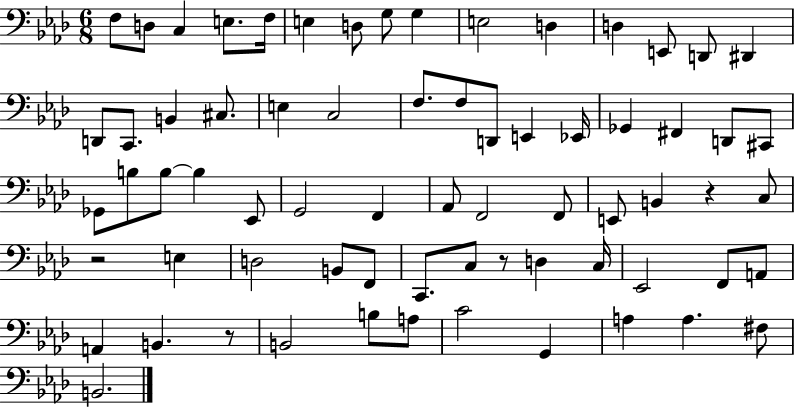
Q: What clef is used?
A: bass